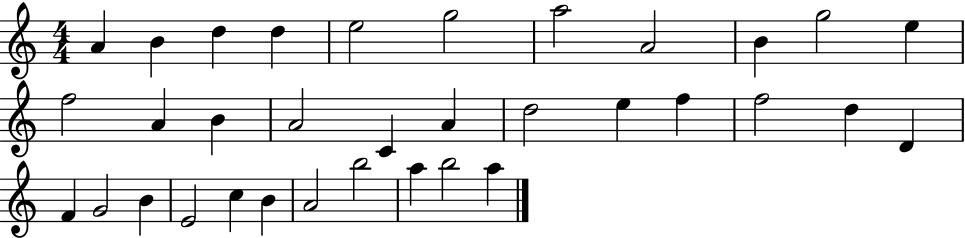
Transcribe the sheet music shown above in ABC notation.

X:1
T:
M:4/4
L:1/8
K:C
A2 B2 d2 d2 | e4 g4 | a4 A4 | B2 g4 e2 |
f4 A2 B2 | A4 C2 A2 | d4 e2 f2 | f4 d2 D2 |
F2 G4 B2 | E4 c2 B2 | A4 b4 | a2 b4 a2 |]